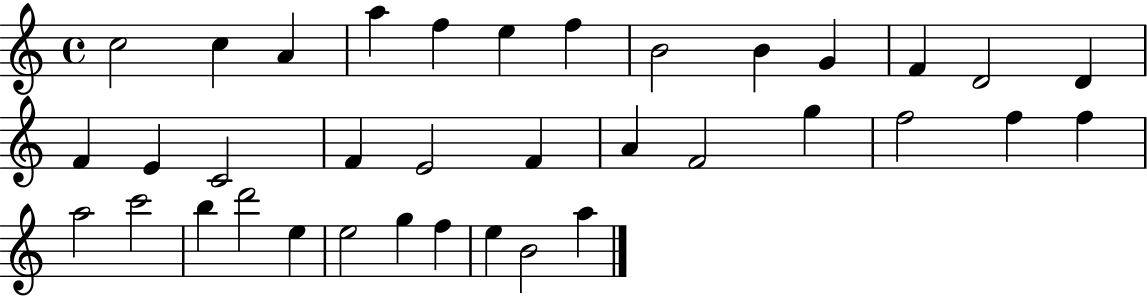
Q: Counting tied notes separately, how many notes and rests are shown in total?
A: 36